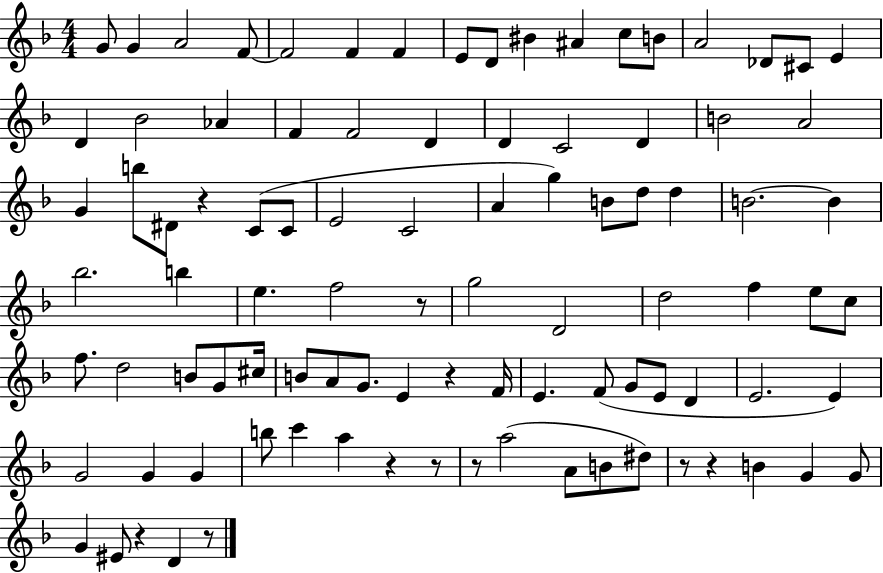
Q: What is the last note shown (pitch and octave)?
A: D4